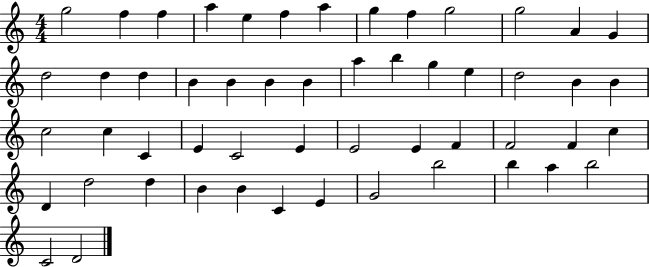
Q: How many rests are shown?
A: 0